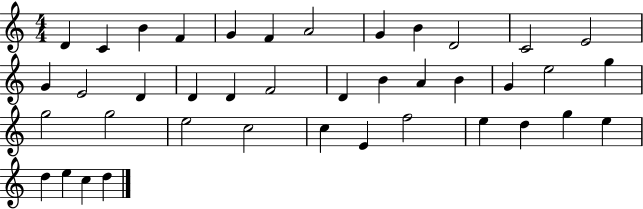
{
  \clef treble
  \numericTimeSignature
  \time 4/4
  \key c \major
  d'4 c'4 b'4 f'4 | g'4 f'4 a'2 | g'4 b'4 d'2 | c'2 e'2 | \break g'4 e'2 d'4 | d'4 d'4 f'2 | d'4 b'4 a'4 b'4 | g'4 e''2 g''4 | \break g''2 g''2 | e''2 c''2 | c''4 e'4 f''2 | e''4 d''4 g''4 e''4 | \break d''4 e''4 c''4 d''4 | \bar "|."
}